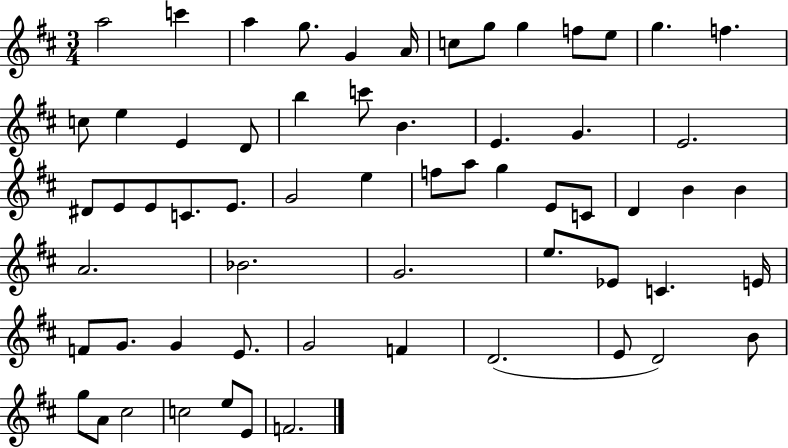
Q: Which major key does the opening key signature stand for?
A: D major